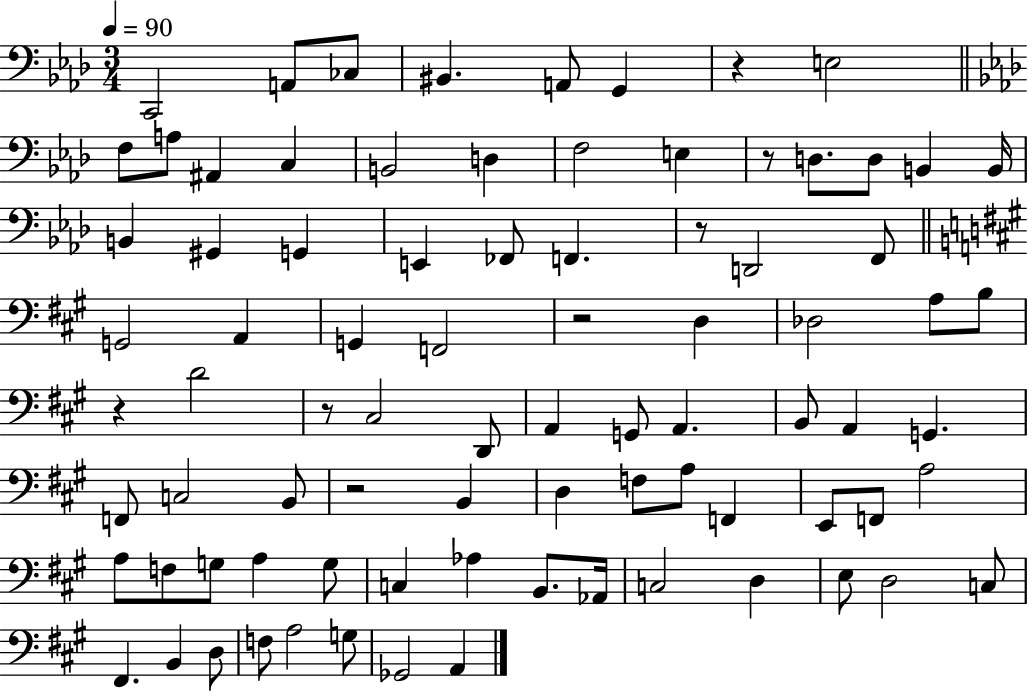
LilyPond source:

{
  \clef bass
  \numericTimeSignature
  \time 3/4
  \key aes \major
  \tempo 4 = 90
  c,2 a,8 ces8 | bis,4. a,8 g,4 | r4 e2 | \bar "||" \break \key f \minor f8 a8 ais,4 c4 | b,2 d4 | f2 e4 | r8 d8. d8 b,4 b,16 | \break b,4 gis,4 g,4 | e,4 fes,8 f,4. | r8 d,2 f,8 | \bar "||" \break \key a \major g,2 a,4 | g,4 f,2 | r2 d4 | des2 a8 b8 | \break r4 d'2 | r8 cis2 d,8 | a,4 g,8 a,4. | b,8 a,4 g,4. | \break f,8 c2 b,8 | r2 b,4 | d4 f8 a8 f,4 | e,8 f,8 a2 | \break a8 f8 g8 a4 g8 | c4 aes4 b,8. aes,16 | c2 d4 | e8 d2 c8 | \break fis,4. b,4 d8 | f8 a2 g8 | ges,2 a,4 | \bar "|."
}